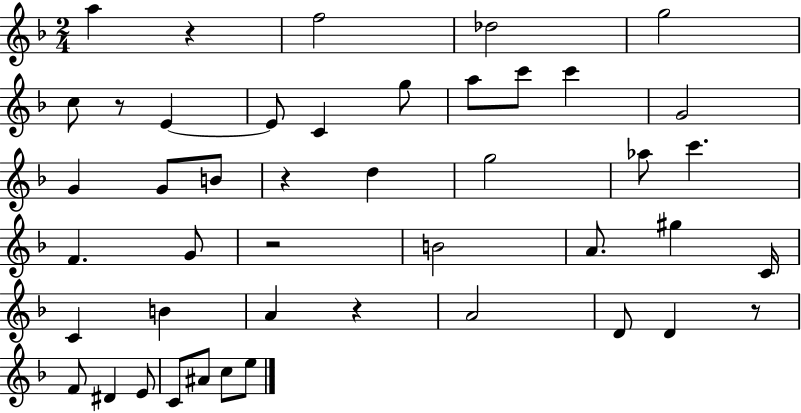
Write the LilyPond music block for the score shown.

{
  \clef treble
  \numericTimeSignature
  \time 2/4
  \key f \major
  a''4 r4 | f''2 | des''2 | g''2 | \break c''8 r8 e'4~ | e'8 c'4 g''8 | a''8 c'''8 c'''4 | g'2 | \break g'4 g'8 b'8 | r4 d''4 | g''2 | aes''8 c'''4. | \break f'4. g'8 | r2 | b'2 | a'8. gis''4 c'16 | \break c'4 b'4 | a'4 r4 | a'2 | d'8 d'4 r8 | \break f'8 dis'4 e'8 | c'8 ais'8 c''8 e''8 | \bar "|."
}